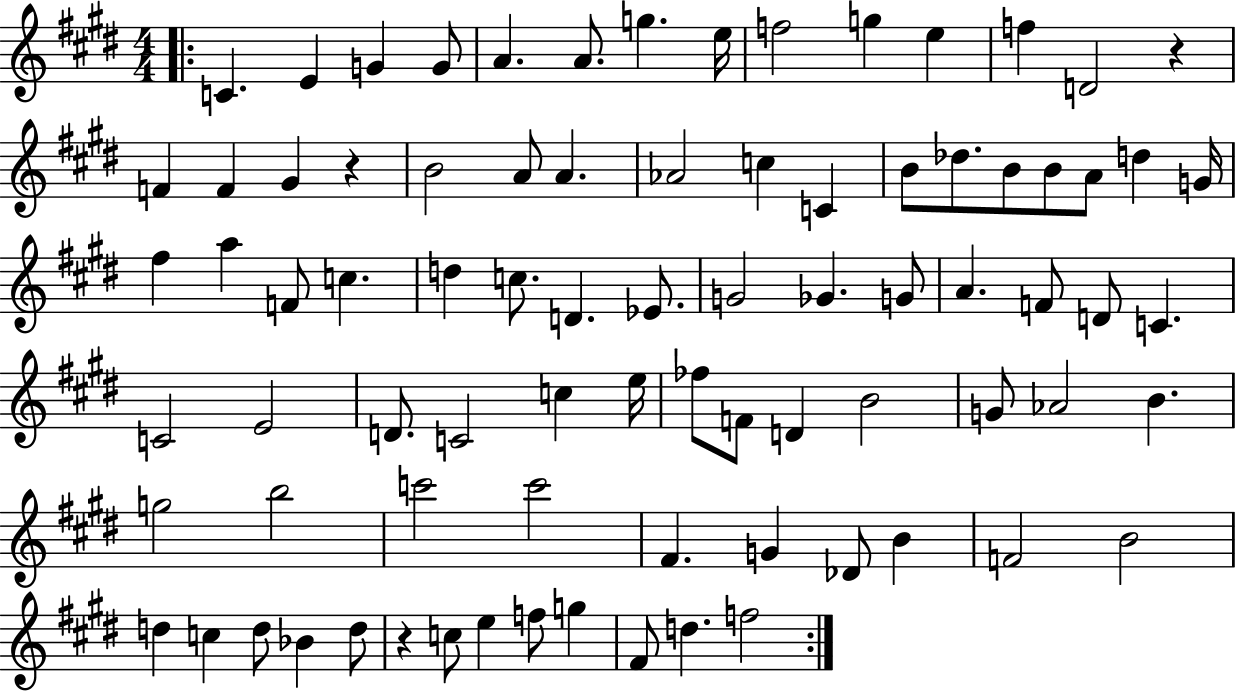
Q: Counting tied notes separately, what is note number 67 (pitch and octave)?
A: B4